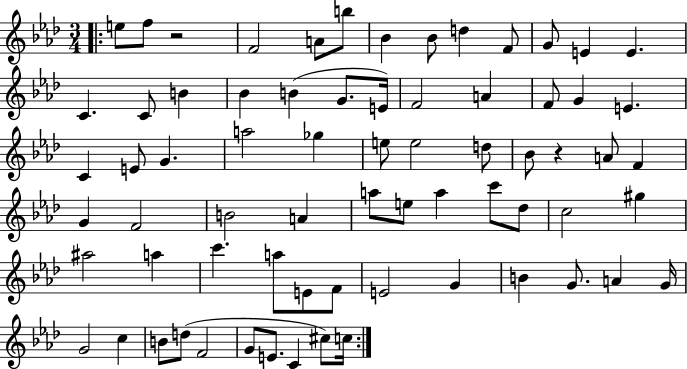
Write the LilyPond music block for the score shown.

{
  \clef treble
  \numericTimeSignature
  \time 3/4
  \key aes \major
  \repeat volta 2 { \bar ".|:" e''8 f''8 r2 | f'2 a'8 b''8 | bes'4 bes'8 d''4 f'8 | g'8 e'4 e'4. | \break c'4. c'8 b'4 | bes'4 b'4( g'8. e'16) | f'2 a'4 | f'8 g'4 e'4. | \break c'4 e'8 g'4. | a''2 ges''4 | e''8 e''2 d''8 | bes'8 r4 a'8 f'4 | \break g'4 f'2 | b'2 a'4 | a''8 e''8 a''4 c'''8 des''8 | c''2 gis''4 | \break ais''2 a''4 | c'''4. a''8 e'8 f'8 | e'2 g'4 | b'4 g'8. a'4 g'16 | \break g'2 c''4 | b'8 d''8( f'2 | g'8 e'8. c'4 cis''8) c''16 | }
}